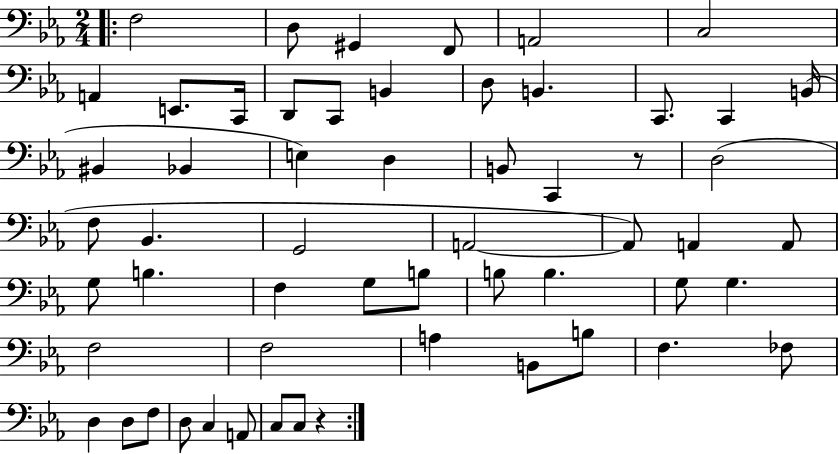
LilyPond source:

{
  \clef bass
  \numericTimeSignature
  \time 2/4
  \key ees \major
  \repeat volta 2 { \bar ".|:" f2 | d8 gis,4 f,8 | a,2 | c2 | \break a,4 e,8. c,16 | d,8 c,8 b,4 | d8 b,4. | c,8. c,4 b,16( | \break bis,4 bes,4 | e4) d4 | b,8 c,4 r8 | d2( | \break f8 bes,4. | g,2 | a,2~ | a,8) a,4 a,8 | \break g8 b4. | f4 g8 b8 | b8 b4. | g8 g4. | \break f2 | f2 | a4 b,8 b8 | f4. fes8 | \break d4 d8 f8 | d8 c4 a,8 | c8 c8 r4 | }
}